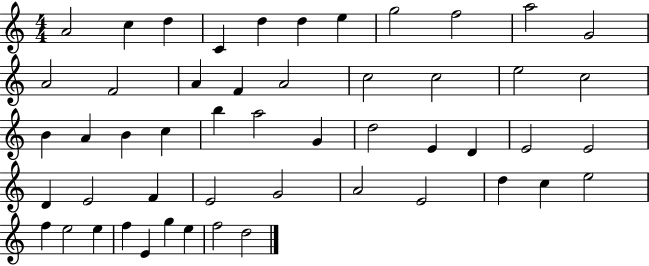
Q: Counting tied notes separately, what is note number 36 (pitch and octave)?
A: E4